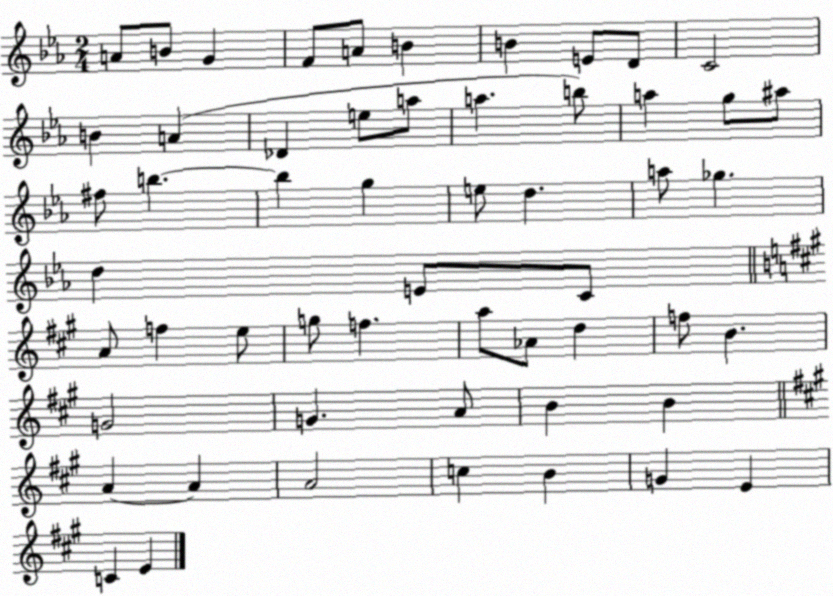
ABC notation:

X:1
T:
M:2/4
L:1/8
K:Eb
=A =B G2 | F =A =B2 | =B2 =E D | C4 |
=B2 (=A2 | _D2 =e =a | =a3 =b) | =a2 g ^a |
^f =b3- | =b2 g2 | =e d3 | =a _g3 |
d2 =E C ||
K:A
A =f2 e | =g =f3 | a _A d2 | =f B3 |
=G4 | =G3 A | B2 B2 ||
K:A
A2- A2 | A4 | =c2 B2 | =G2 E2 |
=C2 E2 |]